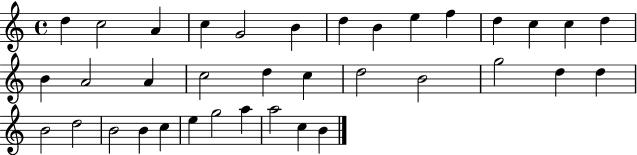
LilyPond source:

{
  \clef treble
  \time 4/4
  \defaultTimeSignature
  \key c \major
  d''4 c''2 a'4 | c''4 g'2 b'4 | d''4 b'4 e''4 f''4 | d''4 c''4 c''4 d''4 | \break b'4 a'2 a'4 | c''2 d''4 c''4 | d''2 b'2 | g''2 d''4 d''4 | \break b'2 d''2 | b'2 b'4 c''4 | e''4 g''2 a''4 | a''2 c''4 b'4 | \break \bar "|."
}